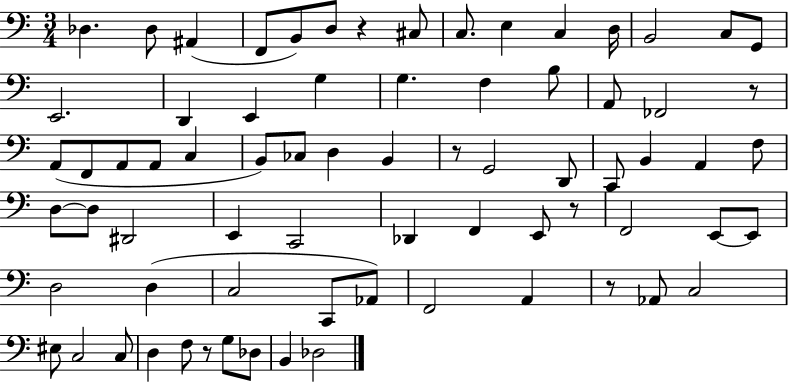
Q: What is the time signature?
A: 3/4